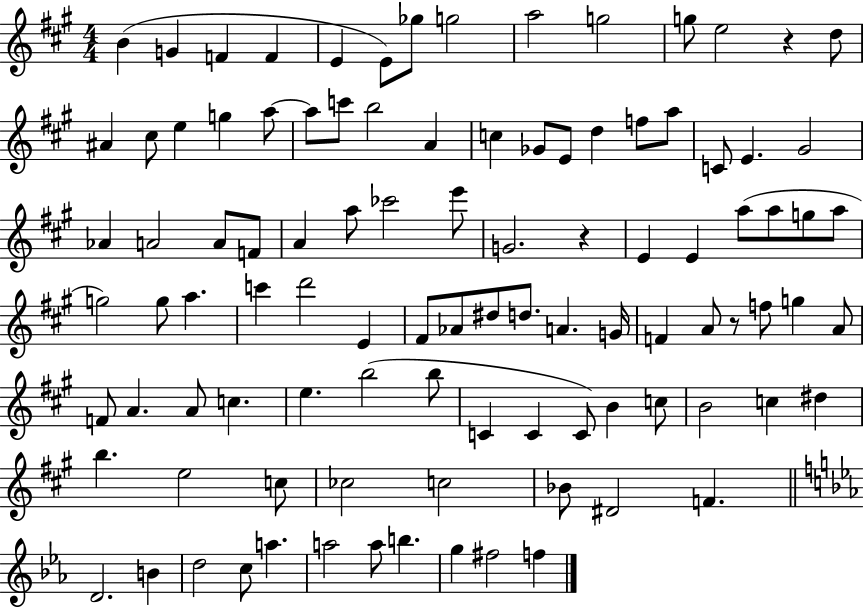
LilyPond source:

{
  \clef treble
  \numericTimeSignature
  \time 4/4
  \key a \major
  b'4( g'4 f'4 f'4 | e'4 e'8) ges''8 g''2 | a''2 g''2 | g''8 e''2 r4 d''8 | \break ais'4 cis''8 e''4 g''4 a''8~ | a''8 c'''8 b''2 a'4 | c''4 ges'8 e'8 d''4 f''8 a''8 | c'8 e'4. gis'2 | \break aes'4 a'2 a'8 f'8 | a'4 a''8 ces'''2 e'''8 | g'2. r4 | e'4 e'4 a''8( a''8 g''8 a''8 | \break g''2) g''8 a''4. | c'''4 d'''2 e'4 | fis'8 aes'8 dis''8 d''8. a'4. g'16 | f'4 a'8 r8 f''8 g''4 a'8 | \break f'8 a'4. a'8 c''4. | e''4. b''2( b''8 | c'4 c'4 c'8) b'4 c''8 | b'2 c''4 dis''4 | \break b''4. e''2 c''8 | ces''2 c''2 | bes'8 dis'2 f'4. | \bar "||" \break \key ees \major d'2. b'4 | d''2 c''8 a''4. | a''2 a''8 b''4. | g''4 fis''2 f''4 | \break \bar "|."
}